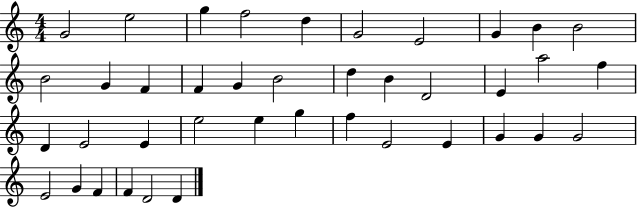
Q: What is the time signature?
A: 4/4